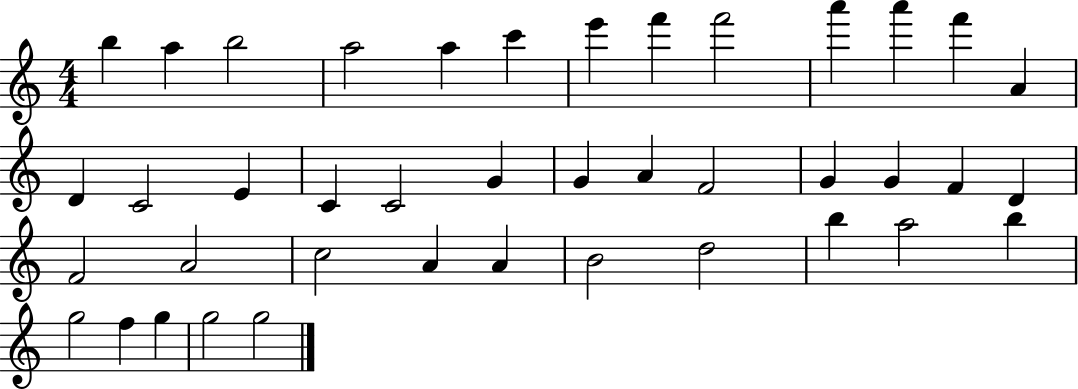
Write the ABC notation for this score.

X:1
T:
M:4/4
L:1/8
K:C
b2 a2 b4 | a4 a2 c'2 | e'2 f'2 f'4 | a'2 a'2 f'2 A2 |
D2 C4 E2 | C2 C4 G2 | G2 A2 F4 | G2 G2 F2 D2 |
F4 A4 | c4 A2 A2 | B4 d4 | b2 a4 b2 |
g4 f2 g2 | g4 g4 |]